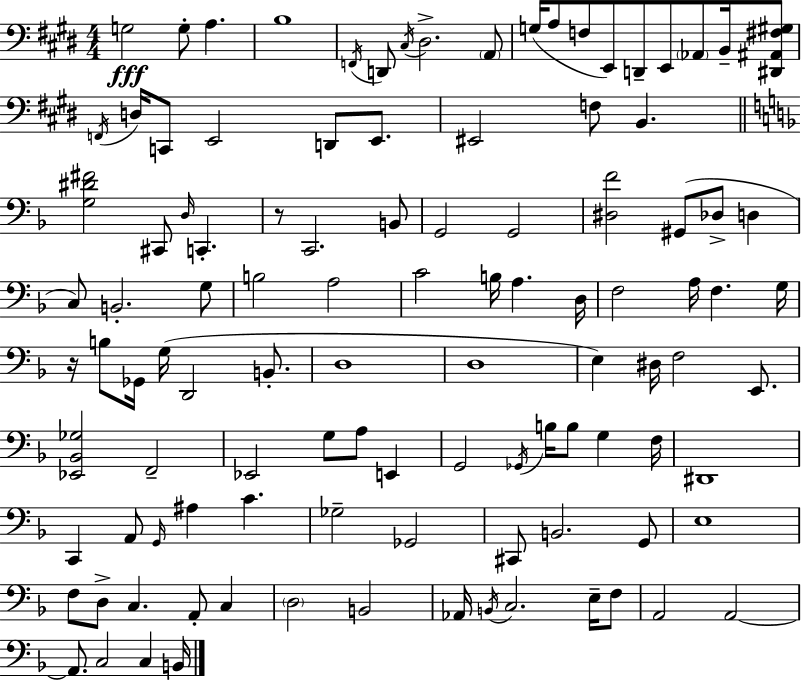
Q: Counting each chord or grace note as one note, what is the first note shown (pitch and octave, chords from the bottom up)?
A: G3